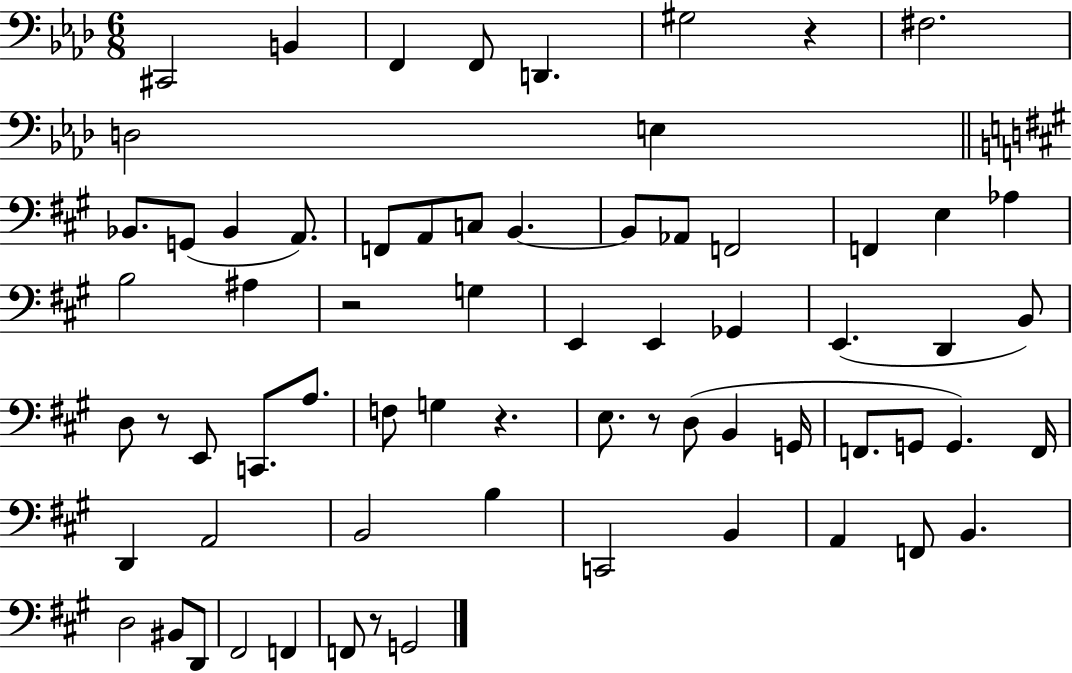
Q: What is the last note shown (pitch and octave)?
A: G2